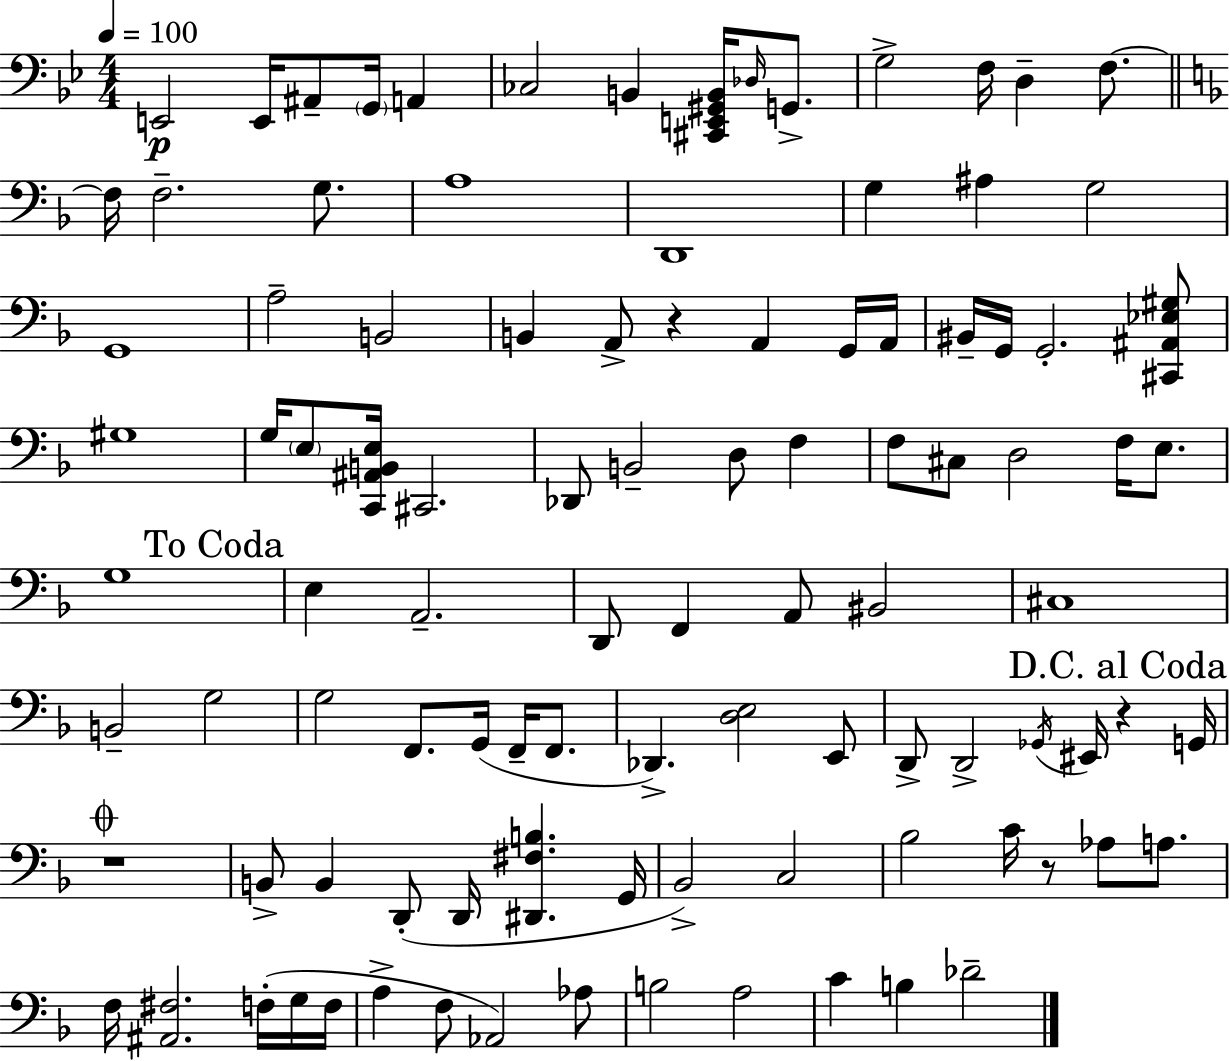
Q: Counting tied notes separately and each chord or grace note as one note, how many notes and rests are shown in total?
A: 101